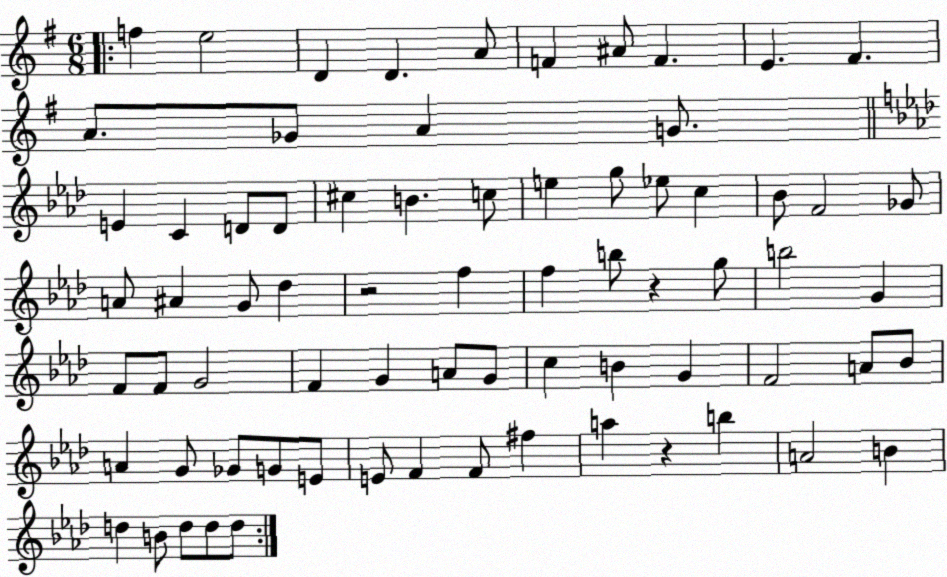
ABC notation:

X:1
T:
M:6/8
L:1/8
K:G
|: =f2 e4 | D2 D3 A | =F2 ^A =F3 | E3 F3 |
A3/2 _G A2 =G3/2 ||
K:Ab
=E2 C2 =D =D | ^c2 =B3 =c | =e2 g _e c2 | B F4 _G |
=A ^A2 G d2 | z4 f2 | f2 =b z2 g | =b4 G2 |
F F G4 | F2 G2 =A G | c2 =B2 G2 | F4 =A B |
=A2 G _G =G =E | =E F2 F ^f2 | =a2 z2 =b2 | =A4 =B2 |
=d2 =B =d =d =d :|